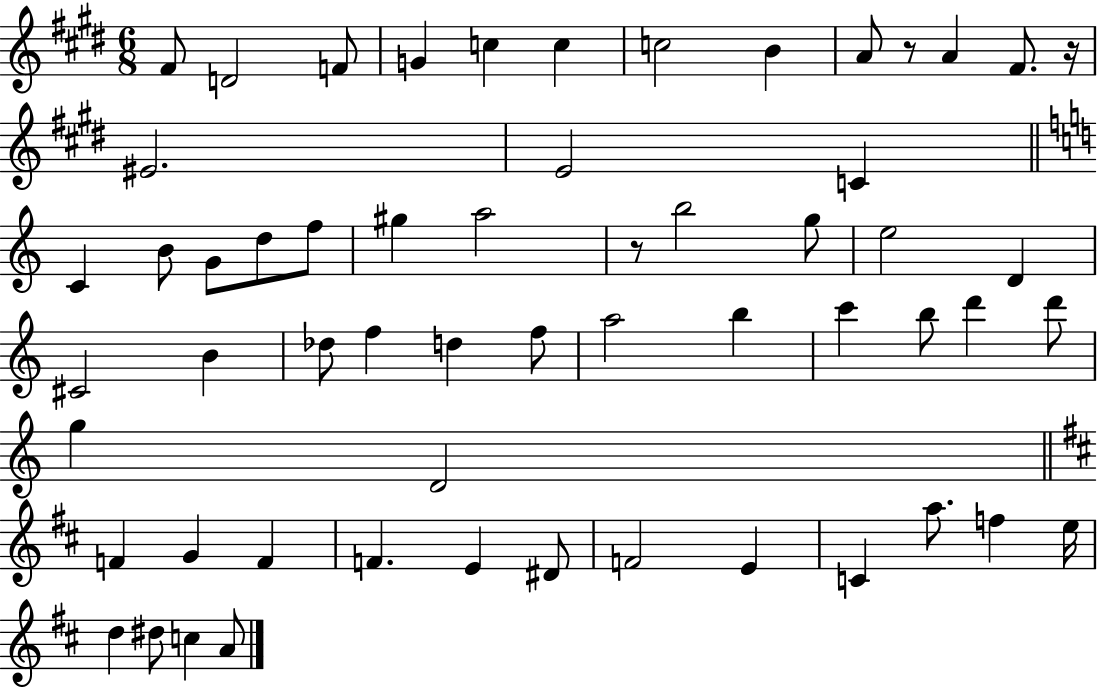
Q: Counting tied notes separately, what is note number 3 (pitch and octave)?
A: F4